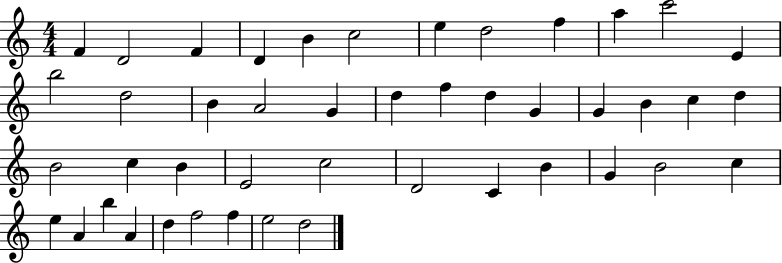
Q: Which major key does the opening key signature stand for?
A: C major